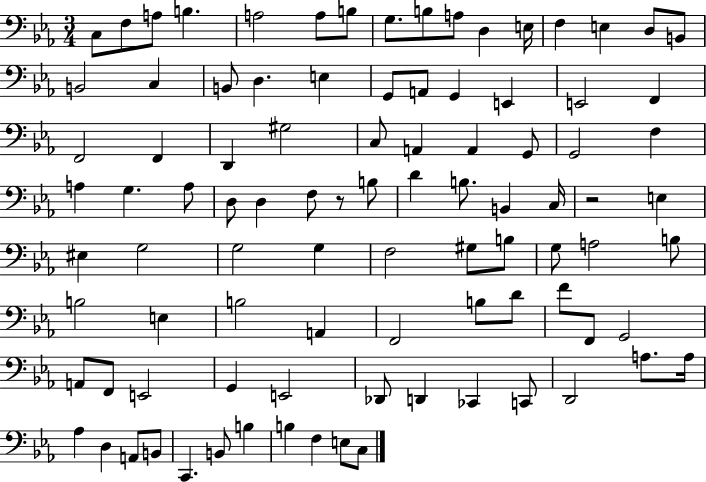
C3/e F3/e A3/e B3/q. A3/h A3/e B3/e G3/e. B3/e A3/e D3/q E3/s F3/q E3/q D3/e B2/e B2/h C3/q B2/e D3/q. E3/q G2/e A2/e G2/q E2/q E2/h F2/q F2/h F2/q D2/q G#3/h C3/e A2/q A2/q G2/e G2/h F3/q A3/q G3/q. A3/e D3/e D3/q F3/e R/e B3/e D4/q B3/e. B2/q C3/s R/h E3/q E#3/q G3/h G3/h G3/q F3/h G#3/e B3/e G3/e A3/h B3/e B3/h E3/q B3/h A2/q F2/h B3/e D4/e F4/e F2/e G2/h A2/e F2/e E2/h G2/q E2/h Db2/e D2/q Cb2/q C2/e D2/h A3/e. A3/s Ab3/q D3/q A2/e B2/e C2/q. B2/e B3/q B3/q F3/q E3/e C3/e